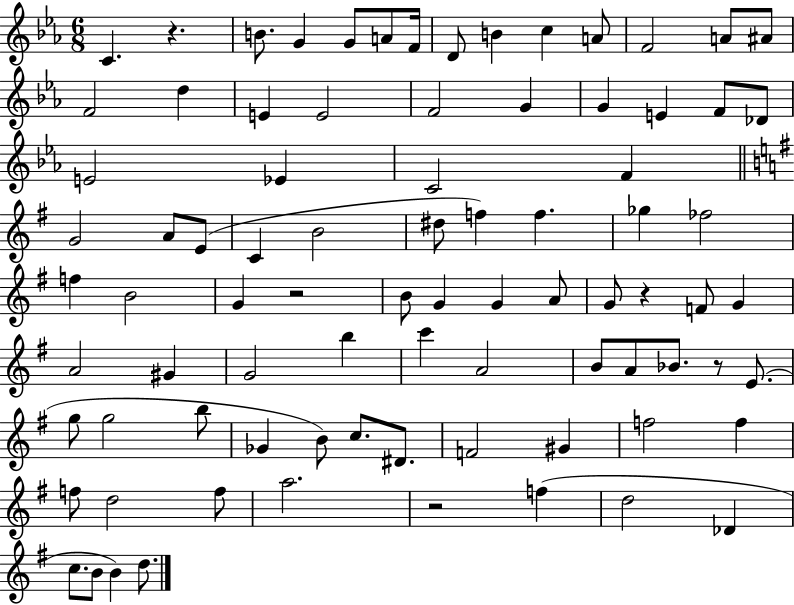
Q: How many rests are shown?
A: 5